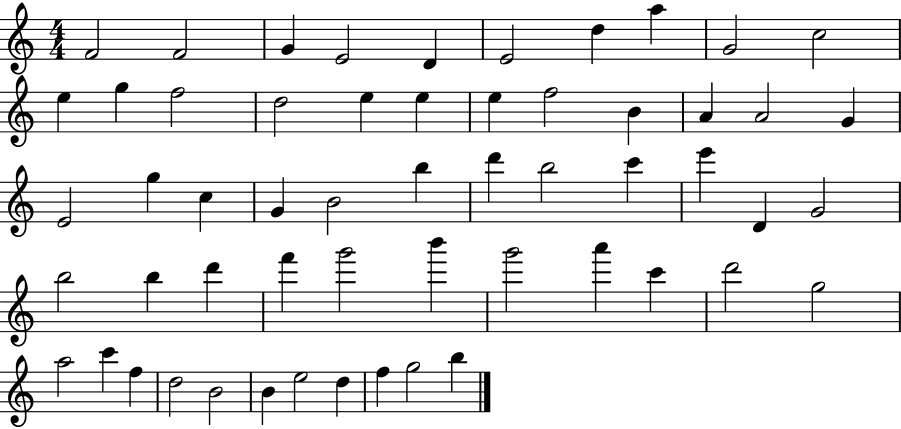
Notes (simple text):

F4/h F4/h G4/q E4/h D4/q E4/h D5/q A5/q G4/h C5/h E5/q G5/q F5/h D5/h E5/q E5/q E5/q F5/h B4/q A4/q A4/h G4/q E4/h G5/q C5/q G4/q B4/h B5/q D6/q B5/h C6/q E6/q D4/q G4/h B5/h B5/q D6/q F6/q G6/h B6/q G6/h A6/q C6/q D6/h G5/h A5/h C6/q F5/q D5/h B4/h B4/q E5/h D5/q F5/q G5/h B5/q